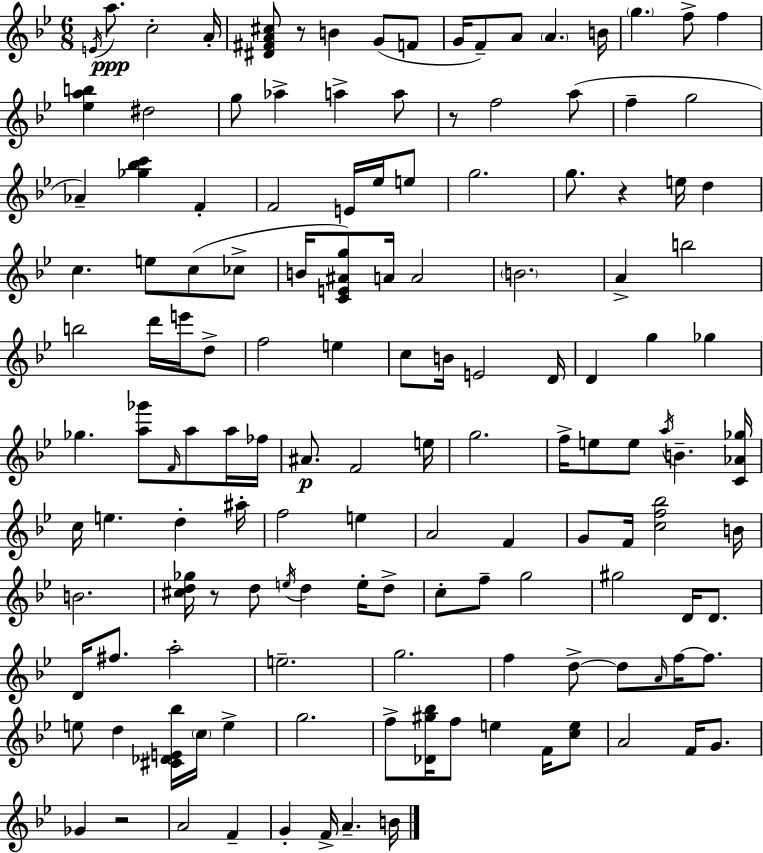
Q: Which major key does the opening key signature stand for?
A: Bb major